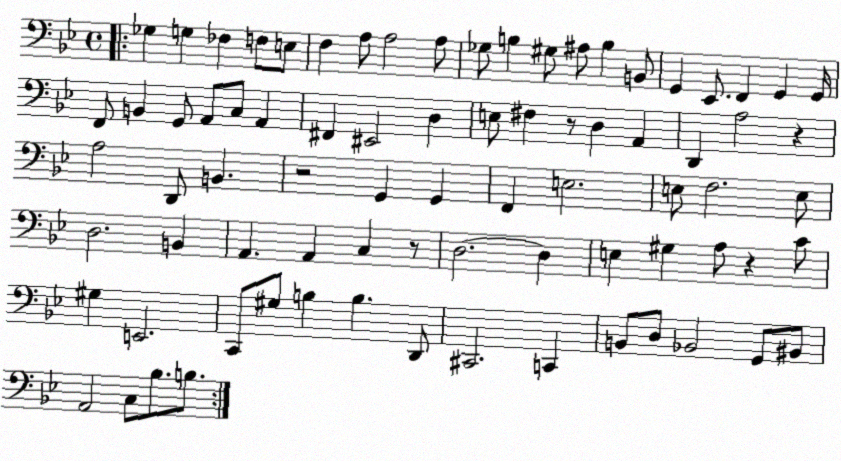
X:1
T:
M:C
L:1/8
K:Bb clef=bass
|: _G,2 =G,2 _F,2 =F, =E, | F,2 A, A,4 A, | _G, =B,2 ^G, ^A, =B,2 =B,, | G,,2 E,,3/2 F,,2 G,,2 G,,/2 |
F,, =B,,2 G,, A,, C, A,,2 | ^F,,2 ^E,,4 D,2 | =E, ^F,2 z D,2 A,,2 | D,,2 A,4 z2 |
A,4 D,, =B,,3 | z4 G,,2 G,,2 | F,,2 =E,6 | =E, F,6 =E, |
D,6 =B,,2 | A,,3 A,,2 C,2 z | D,6- D,2 | =E,2 ^G,2 A, z2 C |
^G,2 =E,,6 | C,, ^G, =B,2 =B,3 D,, | ^C,,6 =C,,2 | =B,, D, _B,,4 G,, ^B,, |
A,,4 C, B,3/2 =B,3/2 :|